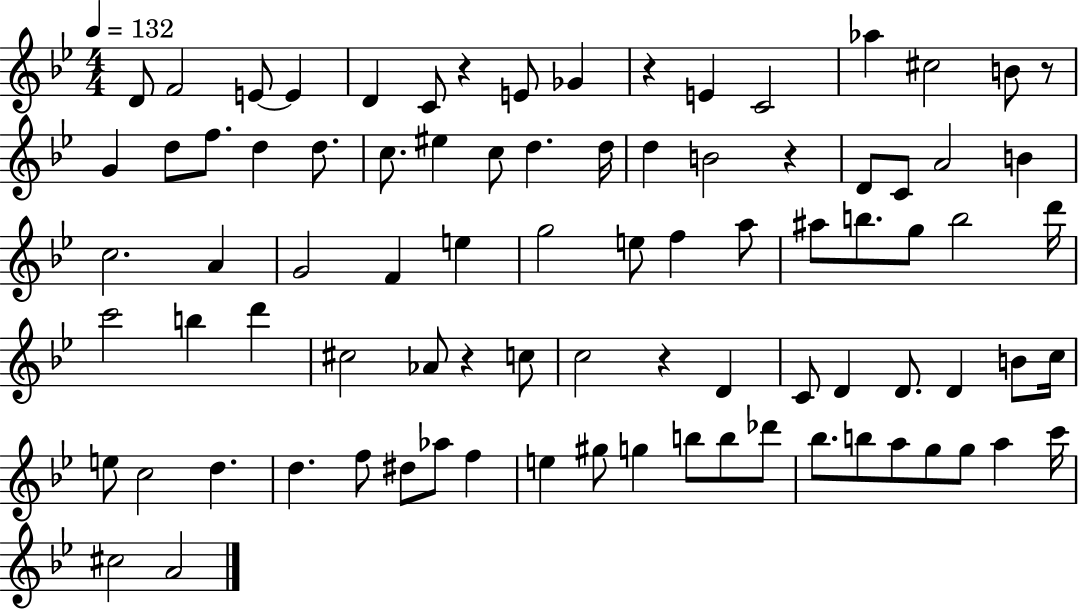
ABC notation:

X:1
T:
M:4/4
L:1/8
Q:1/4=132
K:Bb
D F4 =E- =E2 | D2 C z2 =E _G2 | z2 =E2 C4 | _a2 ^c4 =B z |
G2 d f3/2 d2 d3/2 | c3/2 ^e2 c d3 d/2 | d2 =B4 z2 | D C A4 =B2 |
c6 A2 | G4 F2 =e2 | g4 =e f2 a | ^a =b3/2 g =b4 d'/2 |
c'4 =b2 d'2 | ^c4 _A z2 =c | c4 z2 D2 | C D2 D3/2 D2 =B c/2 |
=e c4 d3 | d3 f ^d _a f2 | =e2 ^g =g2 =b =b _d' | b3/2 =b a g g a2 c'/2 |
^c4 A4 |]